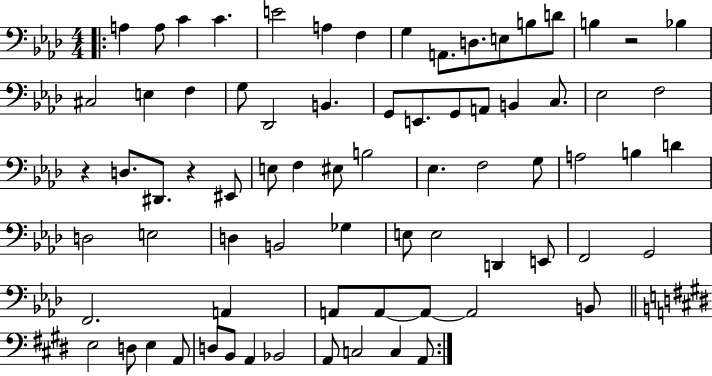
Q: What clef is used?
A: bass